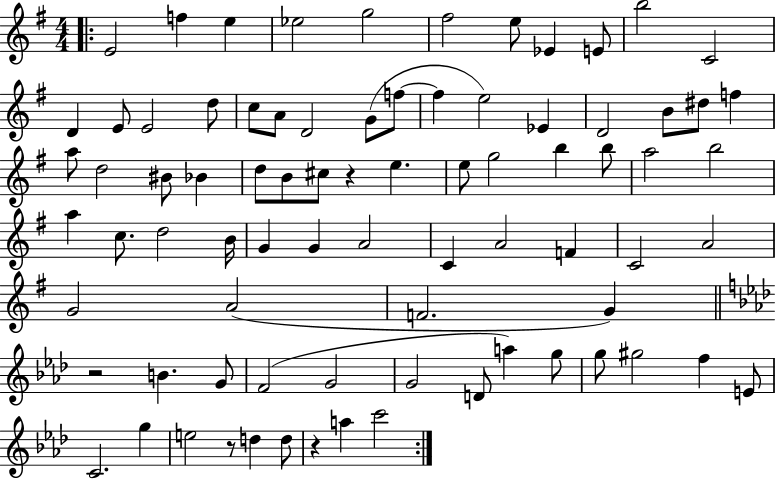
X:1
T:
M:4/4
L:1/8
K:G
|: E4 =f2 e2 | _e4 g4 | f4 e _E2 =E | b4 C4 |
D2 E E4 d | c A D4 (G =f- | =f2 e4) _E2 | D4 B ^d =f2 |
a d4 ^B _B2 | d B ^c z2 e3 | e g4 b2 b | a4 b4 |
a2 c3/2 d4 B/2 | G2 G2 A4 | C2 A4 =F2 | C4 A4 |
G4 (A4 | =F6 G2) ||
K:Ab
z4 =B3 G | (F4 G4 | G4 =D =a2) g | g ^g4 f2 =E |
C6 g2 | =e4 z =d2 =d | z2 =a2 c'4 :|